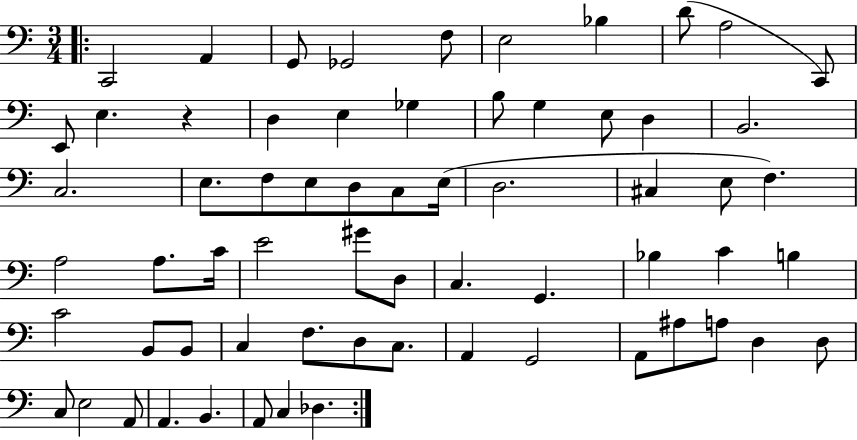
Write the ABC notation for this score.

X:1
T:
M:3/4
L:1/8
K:C clef=bass
|: C,,4 A,,2 | G,, _G,,4 F, | E,4 _B,2 | (D A,4 C,,) |
E,, E,3 z2 | D,2 E,2 _G,2 | B, G,2 E, D,2 | B,,6 |
C,6 | E,3/2 F, E, D, C, (E,/2 | D,6 | ^C,2 E, F,3) |
A,4 A,3/2 C/2 | E4 ^G D, | C,3 G,,3 | _B,2 C2 =B,2 |
C4 B,, B,, | C,2 F,3/2 D, C,3/2 | A,,2 G,,4 | A,, ^A, =A, D,2 D, |
C, E,4 A,, | A,,3 B,,3 | A,, C,2 _D,3 :|